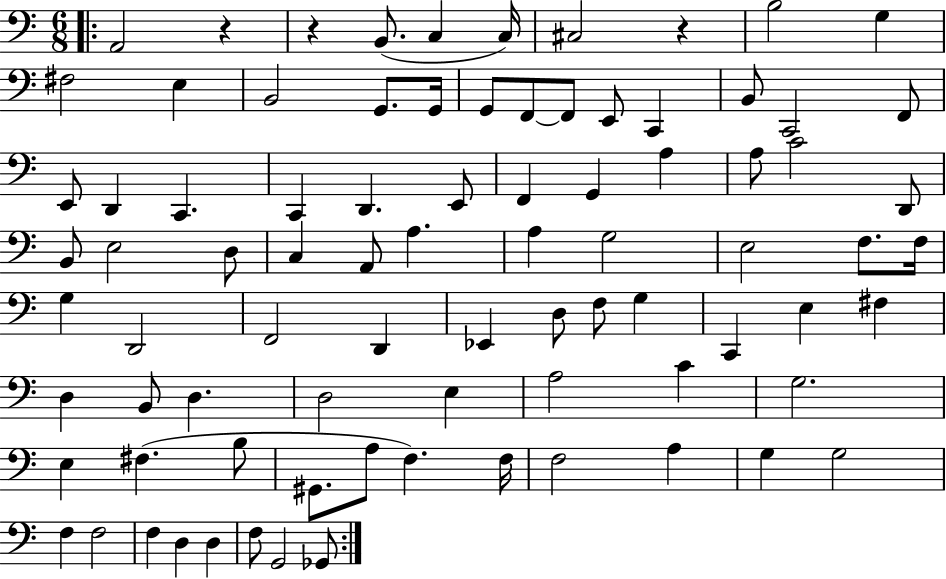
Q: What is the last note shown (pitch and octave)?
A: Gb2